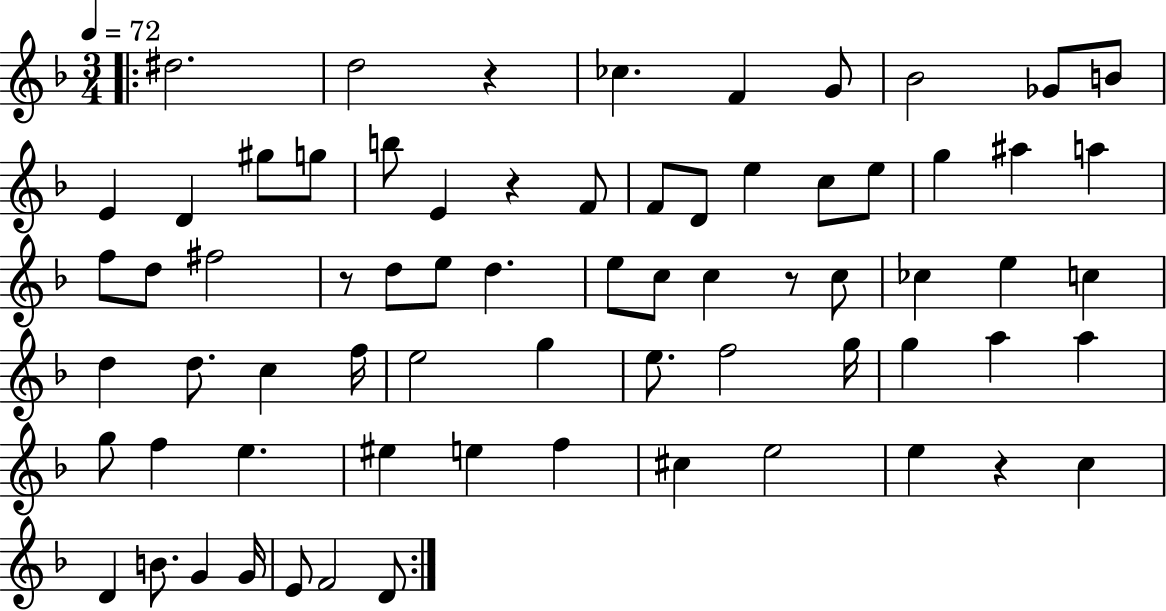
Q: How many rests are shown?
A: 5